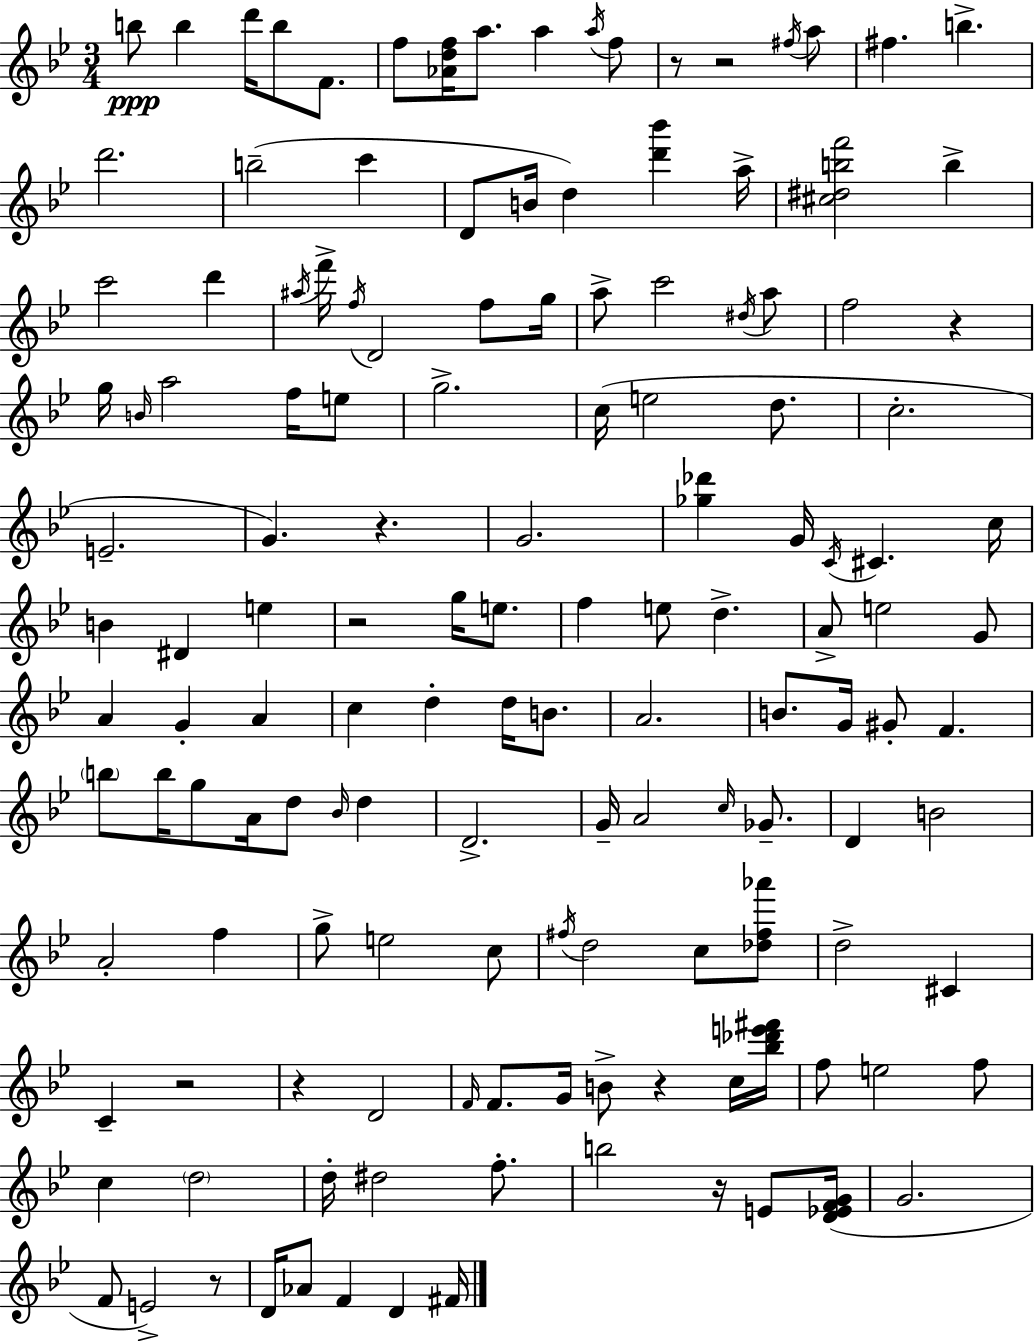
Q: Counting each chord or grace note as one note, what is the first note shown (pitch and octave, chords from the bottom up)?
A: B5